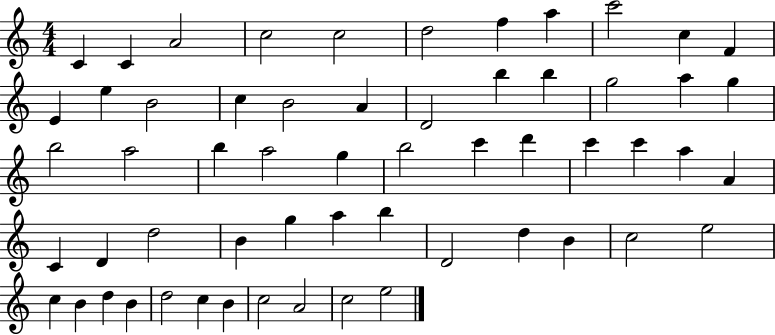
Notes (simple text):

C4/q C4/q A4/h C5/h C5/h D5/h F5/q A5/q C6/h C5/q F4/q E4/q E5/q B4/h C5/q B4/h A4/q D4/h B5/q B5/q G5/h A5/q G5/q B5/h A5/h B5/q A5/h G5/q B5/h C6/q D6/q C6/q C6/q A5/q A4/q C4/q D4/q D5/h B4/q G5/q A5/q B5/q D4/h D5/q B4/q C5/h E5/h C5/q B4/q D5/q B4/q D5/h C5/q B4/q C5/h A4/h C5/h E5/h